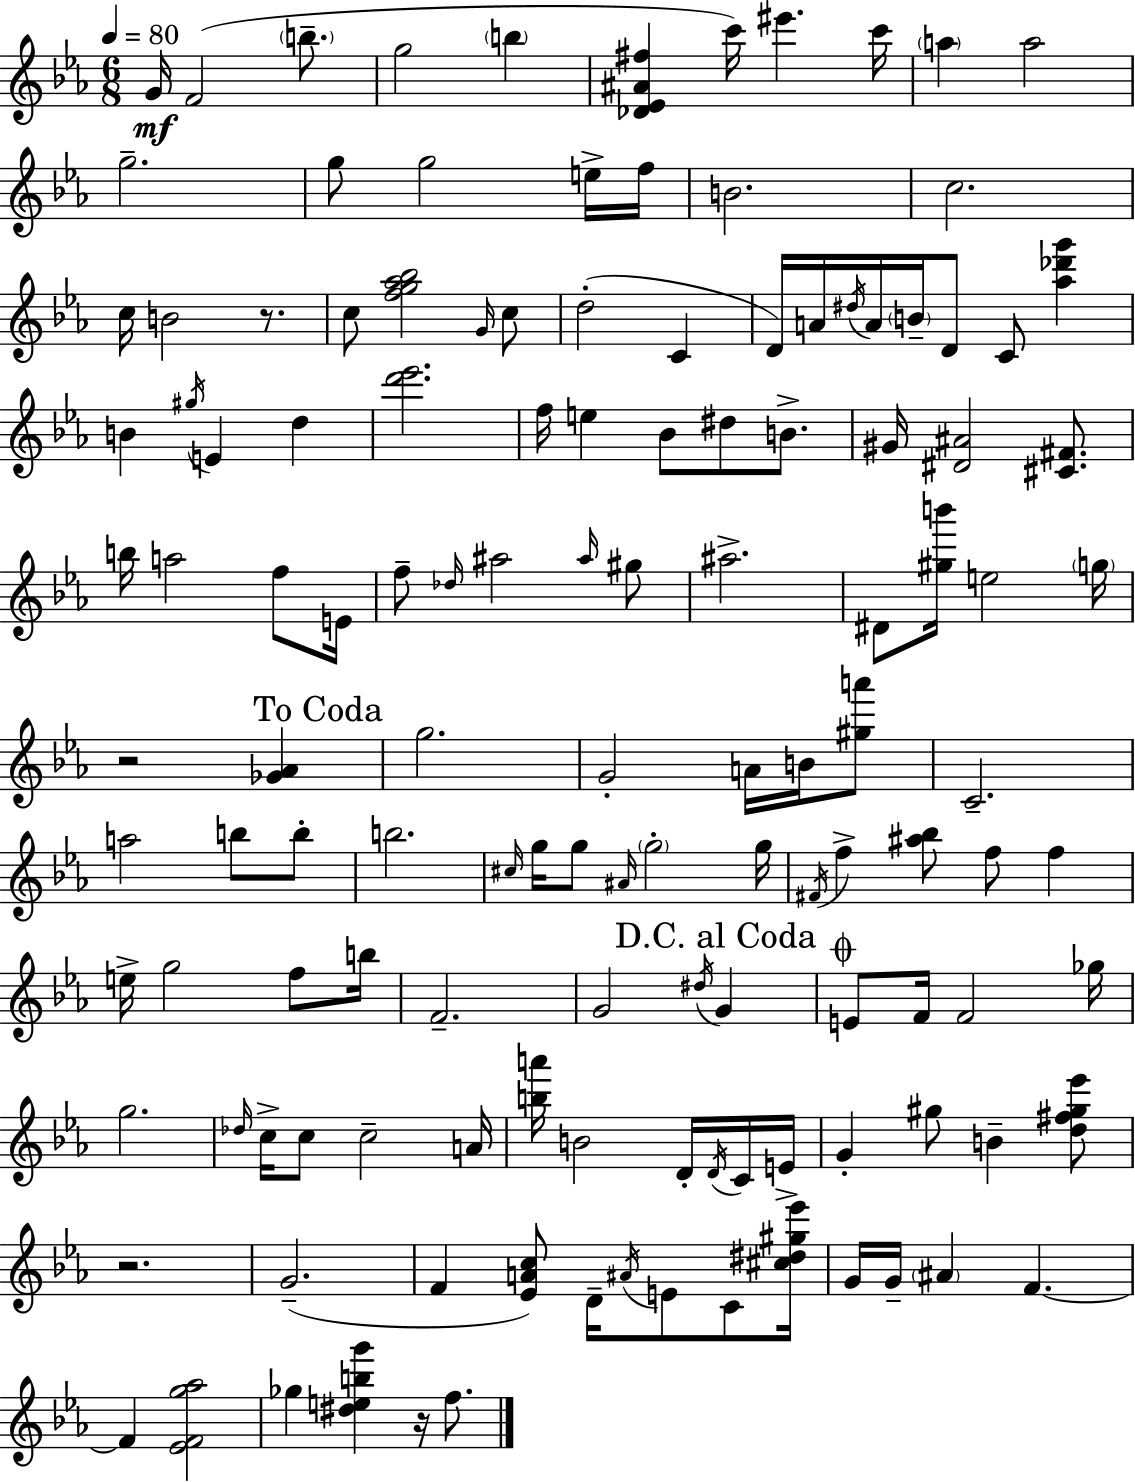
G4/s F4/h B5/e. G5/h B5/q [Db4,Eb4,A#4,F#5]/q C6/s E#6/q. C6/s A5/q A5/h G5/h. G5/e G5/h E5/s F5/s B4/h. C5/h. C5/s B4/h R/e. C5/e [F5,G5,Ab5,Bb5]/h {G4/s} C5/e D5/h C4/q D4/s A4/s {D#5/s} A4/s B4/s D4/e C4/e [Ab5,Db6,G6]/q B4/q {G#5/s} E4/q D5/q [D6,Eb6]/h. F5/s E5/q Bb4/e D#5/e B4/e. G#4/s [D#4,A#4]/h [C#4,F#4]/e. B5/s A5/h F5/e E4/s F5/e {Db5/s} A#5/h {A#5/s} G#5/e A#5/h. D#4/e [G#5,B6]/s E5/h G5/s R/h [Gb4,Ab4]/q G5/h. G4/h A4/s B4/s [G#5,A6]/e C4/h. A5/h B5/e B5/e B5/h. {C#5/s} G5/s G5/e {A#4/s} G5/h G5/s {F#4/s} F5/q [A#5,Bb5]/e F5/e F5/q E5/s G5/h F5/e B5/s F4/h. G4/h {D#5/s} G4/q E4/e F4/s F4/h Gb5/s G5/h. {Db5/s} C5/s C5/e C5/h A4/s [B5,A6]/s B4/h D4/s {D4/s} C4/s E4/s G4/q G#5/e B4/q [D5,F#5,G#5,Eb6]/e R/h. G4/h. F4/q [Eb4,A4,C5]/e D4/s {A#4/s} E4/e C4/e [C#5,D#5,G#5,Eb6]/s G4/s G4/s A#4/q F4/q. F4/q [Eb4,F4,G5,Ab5]/h Gb5/q [D#5,E5,B5,G6]/q R/s F5/e.